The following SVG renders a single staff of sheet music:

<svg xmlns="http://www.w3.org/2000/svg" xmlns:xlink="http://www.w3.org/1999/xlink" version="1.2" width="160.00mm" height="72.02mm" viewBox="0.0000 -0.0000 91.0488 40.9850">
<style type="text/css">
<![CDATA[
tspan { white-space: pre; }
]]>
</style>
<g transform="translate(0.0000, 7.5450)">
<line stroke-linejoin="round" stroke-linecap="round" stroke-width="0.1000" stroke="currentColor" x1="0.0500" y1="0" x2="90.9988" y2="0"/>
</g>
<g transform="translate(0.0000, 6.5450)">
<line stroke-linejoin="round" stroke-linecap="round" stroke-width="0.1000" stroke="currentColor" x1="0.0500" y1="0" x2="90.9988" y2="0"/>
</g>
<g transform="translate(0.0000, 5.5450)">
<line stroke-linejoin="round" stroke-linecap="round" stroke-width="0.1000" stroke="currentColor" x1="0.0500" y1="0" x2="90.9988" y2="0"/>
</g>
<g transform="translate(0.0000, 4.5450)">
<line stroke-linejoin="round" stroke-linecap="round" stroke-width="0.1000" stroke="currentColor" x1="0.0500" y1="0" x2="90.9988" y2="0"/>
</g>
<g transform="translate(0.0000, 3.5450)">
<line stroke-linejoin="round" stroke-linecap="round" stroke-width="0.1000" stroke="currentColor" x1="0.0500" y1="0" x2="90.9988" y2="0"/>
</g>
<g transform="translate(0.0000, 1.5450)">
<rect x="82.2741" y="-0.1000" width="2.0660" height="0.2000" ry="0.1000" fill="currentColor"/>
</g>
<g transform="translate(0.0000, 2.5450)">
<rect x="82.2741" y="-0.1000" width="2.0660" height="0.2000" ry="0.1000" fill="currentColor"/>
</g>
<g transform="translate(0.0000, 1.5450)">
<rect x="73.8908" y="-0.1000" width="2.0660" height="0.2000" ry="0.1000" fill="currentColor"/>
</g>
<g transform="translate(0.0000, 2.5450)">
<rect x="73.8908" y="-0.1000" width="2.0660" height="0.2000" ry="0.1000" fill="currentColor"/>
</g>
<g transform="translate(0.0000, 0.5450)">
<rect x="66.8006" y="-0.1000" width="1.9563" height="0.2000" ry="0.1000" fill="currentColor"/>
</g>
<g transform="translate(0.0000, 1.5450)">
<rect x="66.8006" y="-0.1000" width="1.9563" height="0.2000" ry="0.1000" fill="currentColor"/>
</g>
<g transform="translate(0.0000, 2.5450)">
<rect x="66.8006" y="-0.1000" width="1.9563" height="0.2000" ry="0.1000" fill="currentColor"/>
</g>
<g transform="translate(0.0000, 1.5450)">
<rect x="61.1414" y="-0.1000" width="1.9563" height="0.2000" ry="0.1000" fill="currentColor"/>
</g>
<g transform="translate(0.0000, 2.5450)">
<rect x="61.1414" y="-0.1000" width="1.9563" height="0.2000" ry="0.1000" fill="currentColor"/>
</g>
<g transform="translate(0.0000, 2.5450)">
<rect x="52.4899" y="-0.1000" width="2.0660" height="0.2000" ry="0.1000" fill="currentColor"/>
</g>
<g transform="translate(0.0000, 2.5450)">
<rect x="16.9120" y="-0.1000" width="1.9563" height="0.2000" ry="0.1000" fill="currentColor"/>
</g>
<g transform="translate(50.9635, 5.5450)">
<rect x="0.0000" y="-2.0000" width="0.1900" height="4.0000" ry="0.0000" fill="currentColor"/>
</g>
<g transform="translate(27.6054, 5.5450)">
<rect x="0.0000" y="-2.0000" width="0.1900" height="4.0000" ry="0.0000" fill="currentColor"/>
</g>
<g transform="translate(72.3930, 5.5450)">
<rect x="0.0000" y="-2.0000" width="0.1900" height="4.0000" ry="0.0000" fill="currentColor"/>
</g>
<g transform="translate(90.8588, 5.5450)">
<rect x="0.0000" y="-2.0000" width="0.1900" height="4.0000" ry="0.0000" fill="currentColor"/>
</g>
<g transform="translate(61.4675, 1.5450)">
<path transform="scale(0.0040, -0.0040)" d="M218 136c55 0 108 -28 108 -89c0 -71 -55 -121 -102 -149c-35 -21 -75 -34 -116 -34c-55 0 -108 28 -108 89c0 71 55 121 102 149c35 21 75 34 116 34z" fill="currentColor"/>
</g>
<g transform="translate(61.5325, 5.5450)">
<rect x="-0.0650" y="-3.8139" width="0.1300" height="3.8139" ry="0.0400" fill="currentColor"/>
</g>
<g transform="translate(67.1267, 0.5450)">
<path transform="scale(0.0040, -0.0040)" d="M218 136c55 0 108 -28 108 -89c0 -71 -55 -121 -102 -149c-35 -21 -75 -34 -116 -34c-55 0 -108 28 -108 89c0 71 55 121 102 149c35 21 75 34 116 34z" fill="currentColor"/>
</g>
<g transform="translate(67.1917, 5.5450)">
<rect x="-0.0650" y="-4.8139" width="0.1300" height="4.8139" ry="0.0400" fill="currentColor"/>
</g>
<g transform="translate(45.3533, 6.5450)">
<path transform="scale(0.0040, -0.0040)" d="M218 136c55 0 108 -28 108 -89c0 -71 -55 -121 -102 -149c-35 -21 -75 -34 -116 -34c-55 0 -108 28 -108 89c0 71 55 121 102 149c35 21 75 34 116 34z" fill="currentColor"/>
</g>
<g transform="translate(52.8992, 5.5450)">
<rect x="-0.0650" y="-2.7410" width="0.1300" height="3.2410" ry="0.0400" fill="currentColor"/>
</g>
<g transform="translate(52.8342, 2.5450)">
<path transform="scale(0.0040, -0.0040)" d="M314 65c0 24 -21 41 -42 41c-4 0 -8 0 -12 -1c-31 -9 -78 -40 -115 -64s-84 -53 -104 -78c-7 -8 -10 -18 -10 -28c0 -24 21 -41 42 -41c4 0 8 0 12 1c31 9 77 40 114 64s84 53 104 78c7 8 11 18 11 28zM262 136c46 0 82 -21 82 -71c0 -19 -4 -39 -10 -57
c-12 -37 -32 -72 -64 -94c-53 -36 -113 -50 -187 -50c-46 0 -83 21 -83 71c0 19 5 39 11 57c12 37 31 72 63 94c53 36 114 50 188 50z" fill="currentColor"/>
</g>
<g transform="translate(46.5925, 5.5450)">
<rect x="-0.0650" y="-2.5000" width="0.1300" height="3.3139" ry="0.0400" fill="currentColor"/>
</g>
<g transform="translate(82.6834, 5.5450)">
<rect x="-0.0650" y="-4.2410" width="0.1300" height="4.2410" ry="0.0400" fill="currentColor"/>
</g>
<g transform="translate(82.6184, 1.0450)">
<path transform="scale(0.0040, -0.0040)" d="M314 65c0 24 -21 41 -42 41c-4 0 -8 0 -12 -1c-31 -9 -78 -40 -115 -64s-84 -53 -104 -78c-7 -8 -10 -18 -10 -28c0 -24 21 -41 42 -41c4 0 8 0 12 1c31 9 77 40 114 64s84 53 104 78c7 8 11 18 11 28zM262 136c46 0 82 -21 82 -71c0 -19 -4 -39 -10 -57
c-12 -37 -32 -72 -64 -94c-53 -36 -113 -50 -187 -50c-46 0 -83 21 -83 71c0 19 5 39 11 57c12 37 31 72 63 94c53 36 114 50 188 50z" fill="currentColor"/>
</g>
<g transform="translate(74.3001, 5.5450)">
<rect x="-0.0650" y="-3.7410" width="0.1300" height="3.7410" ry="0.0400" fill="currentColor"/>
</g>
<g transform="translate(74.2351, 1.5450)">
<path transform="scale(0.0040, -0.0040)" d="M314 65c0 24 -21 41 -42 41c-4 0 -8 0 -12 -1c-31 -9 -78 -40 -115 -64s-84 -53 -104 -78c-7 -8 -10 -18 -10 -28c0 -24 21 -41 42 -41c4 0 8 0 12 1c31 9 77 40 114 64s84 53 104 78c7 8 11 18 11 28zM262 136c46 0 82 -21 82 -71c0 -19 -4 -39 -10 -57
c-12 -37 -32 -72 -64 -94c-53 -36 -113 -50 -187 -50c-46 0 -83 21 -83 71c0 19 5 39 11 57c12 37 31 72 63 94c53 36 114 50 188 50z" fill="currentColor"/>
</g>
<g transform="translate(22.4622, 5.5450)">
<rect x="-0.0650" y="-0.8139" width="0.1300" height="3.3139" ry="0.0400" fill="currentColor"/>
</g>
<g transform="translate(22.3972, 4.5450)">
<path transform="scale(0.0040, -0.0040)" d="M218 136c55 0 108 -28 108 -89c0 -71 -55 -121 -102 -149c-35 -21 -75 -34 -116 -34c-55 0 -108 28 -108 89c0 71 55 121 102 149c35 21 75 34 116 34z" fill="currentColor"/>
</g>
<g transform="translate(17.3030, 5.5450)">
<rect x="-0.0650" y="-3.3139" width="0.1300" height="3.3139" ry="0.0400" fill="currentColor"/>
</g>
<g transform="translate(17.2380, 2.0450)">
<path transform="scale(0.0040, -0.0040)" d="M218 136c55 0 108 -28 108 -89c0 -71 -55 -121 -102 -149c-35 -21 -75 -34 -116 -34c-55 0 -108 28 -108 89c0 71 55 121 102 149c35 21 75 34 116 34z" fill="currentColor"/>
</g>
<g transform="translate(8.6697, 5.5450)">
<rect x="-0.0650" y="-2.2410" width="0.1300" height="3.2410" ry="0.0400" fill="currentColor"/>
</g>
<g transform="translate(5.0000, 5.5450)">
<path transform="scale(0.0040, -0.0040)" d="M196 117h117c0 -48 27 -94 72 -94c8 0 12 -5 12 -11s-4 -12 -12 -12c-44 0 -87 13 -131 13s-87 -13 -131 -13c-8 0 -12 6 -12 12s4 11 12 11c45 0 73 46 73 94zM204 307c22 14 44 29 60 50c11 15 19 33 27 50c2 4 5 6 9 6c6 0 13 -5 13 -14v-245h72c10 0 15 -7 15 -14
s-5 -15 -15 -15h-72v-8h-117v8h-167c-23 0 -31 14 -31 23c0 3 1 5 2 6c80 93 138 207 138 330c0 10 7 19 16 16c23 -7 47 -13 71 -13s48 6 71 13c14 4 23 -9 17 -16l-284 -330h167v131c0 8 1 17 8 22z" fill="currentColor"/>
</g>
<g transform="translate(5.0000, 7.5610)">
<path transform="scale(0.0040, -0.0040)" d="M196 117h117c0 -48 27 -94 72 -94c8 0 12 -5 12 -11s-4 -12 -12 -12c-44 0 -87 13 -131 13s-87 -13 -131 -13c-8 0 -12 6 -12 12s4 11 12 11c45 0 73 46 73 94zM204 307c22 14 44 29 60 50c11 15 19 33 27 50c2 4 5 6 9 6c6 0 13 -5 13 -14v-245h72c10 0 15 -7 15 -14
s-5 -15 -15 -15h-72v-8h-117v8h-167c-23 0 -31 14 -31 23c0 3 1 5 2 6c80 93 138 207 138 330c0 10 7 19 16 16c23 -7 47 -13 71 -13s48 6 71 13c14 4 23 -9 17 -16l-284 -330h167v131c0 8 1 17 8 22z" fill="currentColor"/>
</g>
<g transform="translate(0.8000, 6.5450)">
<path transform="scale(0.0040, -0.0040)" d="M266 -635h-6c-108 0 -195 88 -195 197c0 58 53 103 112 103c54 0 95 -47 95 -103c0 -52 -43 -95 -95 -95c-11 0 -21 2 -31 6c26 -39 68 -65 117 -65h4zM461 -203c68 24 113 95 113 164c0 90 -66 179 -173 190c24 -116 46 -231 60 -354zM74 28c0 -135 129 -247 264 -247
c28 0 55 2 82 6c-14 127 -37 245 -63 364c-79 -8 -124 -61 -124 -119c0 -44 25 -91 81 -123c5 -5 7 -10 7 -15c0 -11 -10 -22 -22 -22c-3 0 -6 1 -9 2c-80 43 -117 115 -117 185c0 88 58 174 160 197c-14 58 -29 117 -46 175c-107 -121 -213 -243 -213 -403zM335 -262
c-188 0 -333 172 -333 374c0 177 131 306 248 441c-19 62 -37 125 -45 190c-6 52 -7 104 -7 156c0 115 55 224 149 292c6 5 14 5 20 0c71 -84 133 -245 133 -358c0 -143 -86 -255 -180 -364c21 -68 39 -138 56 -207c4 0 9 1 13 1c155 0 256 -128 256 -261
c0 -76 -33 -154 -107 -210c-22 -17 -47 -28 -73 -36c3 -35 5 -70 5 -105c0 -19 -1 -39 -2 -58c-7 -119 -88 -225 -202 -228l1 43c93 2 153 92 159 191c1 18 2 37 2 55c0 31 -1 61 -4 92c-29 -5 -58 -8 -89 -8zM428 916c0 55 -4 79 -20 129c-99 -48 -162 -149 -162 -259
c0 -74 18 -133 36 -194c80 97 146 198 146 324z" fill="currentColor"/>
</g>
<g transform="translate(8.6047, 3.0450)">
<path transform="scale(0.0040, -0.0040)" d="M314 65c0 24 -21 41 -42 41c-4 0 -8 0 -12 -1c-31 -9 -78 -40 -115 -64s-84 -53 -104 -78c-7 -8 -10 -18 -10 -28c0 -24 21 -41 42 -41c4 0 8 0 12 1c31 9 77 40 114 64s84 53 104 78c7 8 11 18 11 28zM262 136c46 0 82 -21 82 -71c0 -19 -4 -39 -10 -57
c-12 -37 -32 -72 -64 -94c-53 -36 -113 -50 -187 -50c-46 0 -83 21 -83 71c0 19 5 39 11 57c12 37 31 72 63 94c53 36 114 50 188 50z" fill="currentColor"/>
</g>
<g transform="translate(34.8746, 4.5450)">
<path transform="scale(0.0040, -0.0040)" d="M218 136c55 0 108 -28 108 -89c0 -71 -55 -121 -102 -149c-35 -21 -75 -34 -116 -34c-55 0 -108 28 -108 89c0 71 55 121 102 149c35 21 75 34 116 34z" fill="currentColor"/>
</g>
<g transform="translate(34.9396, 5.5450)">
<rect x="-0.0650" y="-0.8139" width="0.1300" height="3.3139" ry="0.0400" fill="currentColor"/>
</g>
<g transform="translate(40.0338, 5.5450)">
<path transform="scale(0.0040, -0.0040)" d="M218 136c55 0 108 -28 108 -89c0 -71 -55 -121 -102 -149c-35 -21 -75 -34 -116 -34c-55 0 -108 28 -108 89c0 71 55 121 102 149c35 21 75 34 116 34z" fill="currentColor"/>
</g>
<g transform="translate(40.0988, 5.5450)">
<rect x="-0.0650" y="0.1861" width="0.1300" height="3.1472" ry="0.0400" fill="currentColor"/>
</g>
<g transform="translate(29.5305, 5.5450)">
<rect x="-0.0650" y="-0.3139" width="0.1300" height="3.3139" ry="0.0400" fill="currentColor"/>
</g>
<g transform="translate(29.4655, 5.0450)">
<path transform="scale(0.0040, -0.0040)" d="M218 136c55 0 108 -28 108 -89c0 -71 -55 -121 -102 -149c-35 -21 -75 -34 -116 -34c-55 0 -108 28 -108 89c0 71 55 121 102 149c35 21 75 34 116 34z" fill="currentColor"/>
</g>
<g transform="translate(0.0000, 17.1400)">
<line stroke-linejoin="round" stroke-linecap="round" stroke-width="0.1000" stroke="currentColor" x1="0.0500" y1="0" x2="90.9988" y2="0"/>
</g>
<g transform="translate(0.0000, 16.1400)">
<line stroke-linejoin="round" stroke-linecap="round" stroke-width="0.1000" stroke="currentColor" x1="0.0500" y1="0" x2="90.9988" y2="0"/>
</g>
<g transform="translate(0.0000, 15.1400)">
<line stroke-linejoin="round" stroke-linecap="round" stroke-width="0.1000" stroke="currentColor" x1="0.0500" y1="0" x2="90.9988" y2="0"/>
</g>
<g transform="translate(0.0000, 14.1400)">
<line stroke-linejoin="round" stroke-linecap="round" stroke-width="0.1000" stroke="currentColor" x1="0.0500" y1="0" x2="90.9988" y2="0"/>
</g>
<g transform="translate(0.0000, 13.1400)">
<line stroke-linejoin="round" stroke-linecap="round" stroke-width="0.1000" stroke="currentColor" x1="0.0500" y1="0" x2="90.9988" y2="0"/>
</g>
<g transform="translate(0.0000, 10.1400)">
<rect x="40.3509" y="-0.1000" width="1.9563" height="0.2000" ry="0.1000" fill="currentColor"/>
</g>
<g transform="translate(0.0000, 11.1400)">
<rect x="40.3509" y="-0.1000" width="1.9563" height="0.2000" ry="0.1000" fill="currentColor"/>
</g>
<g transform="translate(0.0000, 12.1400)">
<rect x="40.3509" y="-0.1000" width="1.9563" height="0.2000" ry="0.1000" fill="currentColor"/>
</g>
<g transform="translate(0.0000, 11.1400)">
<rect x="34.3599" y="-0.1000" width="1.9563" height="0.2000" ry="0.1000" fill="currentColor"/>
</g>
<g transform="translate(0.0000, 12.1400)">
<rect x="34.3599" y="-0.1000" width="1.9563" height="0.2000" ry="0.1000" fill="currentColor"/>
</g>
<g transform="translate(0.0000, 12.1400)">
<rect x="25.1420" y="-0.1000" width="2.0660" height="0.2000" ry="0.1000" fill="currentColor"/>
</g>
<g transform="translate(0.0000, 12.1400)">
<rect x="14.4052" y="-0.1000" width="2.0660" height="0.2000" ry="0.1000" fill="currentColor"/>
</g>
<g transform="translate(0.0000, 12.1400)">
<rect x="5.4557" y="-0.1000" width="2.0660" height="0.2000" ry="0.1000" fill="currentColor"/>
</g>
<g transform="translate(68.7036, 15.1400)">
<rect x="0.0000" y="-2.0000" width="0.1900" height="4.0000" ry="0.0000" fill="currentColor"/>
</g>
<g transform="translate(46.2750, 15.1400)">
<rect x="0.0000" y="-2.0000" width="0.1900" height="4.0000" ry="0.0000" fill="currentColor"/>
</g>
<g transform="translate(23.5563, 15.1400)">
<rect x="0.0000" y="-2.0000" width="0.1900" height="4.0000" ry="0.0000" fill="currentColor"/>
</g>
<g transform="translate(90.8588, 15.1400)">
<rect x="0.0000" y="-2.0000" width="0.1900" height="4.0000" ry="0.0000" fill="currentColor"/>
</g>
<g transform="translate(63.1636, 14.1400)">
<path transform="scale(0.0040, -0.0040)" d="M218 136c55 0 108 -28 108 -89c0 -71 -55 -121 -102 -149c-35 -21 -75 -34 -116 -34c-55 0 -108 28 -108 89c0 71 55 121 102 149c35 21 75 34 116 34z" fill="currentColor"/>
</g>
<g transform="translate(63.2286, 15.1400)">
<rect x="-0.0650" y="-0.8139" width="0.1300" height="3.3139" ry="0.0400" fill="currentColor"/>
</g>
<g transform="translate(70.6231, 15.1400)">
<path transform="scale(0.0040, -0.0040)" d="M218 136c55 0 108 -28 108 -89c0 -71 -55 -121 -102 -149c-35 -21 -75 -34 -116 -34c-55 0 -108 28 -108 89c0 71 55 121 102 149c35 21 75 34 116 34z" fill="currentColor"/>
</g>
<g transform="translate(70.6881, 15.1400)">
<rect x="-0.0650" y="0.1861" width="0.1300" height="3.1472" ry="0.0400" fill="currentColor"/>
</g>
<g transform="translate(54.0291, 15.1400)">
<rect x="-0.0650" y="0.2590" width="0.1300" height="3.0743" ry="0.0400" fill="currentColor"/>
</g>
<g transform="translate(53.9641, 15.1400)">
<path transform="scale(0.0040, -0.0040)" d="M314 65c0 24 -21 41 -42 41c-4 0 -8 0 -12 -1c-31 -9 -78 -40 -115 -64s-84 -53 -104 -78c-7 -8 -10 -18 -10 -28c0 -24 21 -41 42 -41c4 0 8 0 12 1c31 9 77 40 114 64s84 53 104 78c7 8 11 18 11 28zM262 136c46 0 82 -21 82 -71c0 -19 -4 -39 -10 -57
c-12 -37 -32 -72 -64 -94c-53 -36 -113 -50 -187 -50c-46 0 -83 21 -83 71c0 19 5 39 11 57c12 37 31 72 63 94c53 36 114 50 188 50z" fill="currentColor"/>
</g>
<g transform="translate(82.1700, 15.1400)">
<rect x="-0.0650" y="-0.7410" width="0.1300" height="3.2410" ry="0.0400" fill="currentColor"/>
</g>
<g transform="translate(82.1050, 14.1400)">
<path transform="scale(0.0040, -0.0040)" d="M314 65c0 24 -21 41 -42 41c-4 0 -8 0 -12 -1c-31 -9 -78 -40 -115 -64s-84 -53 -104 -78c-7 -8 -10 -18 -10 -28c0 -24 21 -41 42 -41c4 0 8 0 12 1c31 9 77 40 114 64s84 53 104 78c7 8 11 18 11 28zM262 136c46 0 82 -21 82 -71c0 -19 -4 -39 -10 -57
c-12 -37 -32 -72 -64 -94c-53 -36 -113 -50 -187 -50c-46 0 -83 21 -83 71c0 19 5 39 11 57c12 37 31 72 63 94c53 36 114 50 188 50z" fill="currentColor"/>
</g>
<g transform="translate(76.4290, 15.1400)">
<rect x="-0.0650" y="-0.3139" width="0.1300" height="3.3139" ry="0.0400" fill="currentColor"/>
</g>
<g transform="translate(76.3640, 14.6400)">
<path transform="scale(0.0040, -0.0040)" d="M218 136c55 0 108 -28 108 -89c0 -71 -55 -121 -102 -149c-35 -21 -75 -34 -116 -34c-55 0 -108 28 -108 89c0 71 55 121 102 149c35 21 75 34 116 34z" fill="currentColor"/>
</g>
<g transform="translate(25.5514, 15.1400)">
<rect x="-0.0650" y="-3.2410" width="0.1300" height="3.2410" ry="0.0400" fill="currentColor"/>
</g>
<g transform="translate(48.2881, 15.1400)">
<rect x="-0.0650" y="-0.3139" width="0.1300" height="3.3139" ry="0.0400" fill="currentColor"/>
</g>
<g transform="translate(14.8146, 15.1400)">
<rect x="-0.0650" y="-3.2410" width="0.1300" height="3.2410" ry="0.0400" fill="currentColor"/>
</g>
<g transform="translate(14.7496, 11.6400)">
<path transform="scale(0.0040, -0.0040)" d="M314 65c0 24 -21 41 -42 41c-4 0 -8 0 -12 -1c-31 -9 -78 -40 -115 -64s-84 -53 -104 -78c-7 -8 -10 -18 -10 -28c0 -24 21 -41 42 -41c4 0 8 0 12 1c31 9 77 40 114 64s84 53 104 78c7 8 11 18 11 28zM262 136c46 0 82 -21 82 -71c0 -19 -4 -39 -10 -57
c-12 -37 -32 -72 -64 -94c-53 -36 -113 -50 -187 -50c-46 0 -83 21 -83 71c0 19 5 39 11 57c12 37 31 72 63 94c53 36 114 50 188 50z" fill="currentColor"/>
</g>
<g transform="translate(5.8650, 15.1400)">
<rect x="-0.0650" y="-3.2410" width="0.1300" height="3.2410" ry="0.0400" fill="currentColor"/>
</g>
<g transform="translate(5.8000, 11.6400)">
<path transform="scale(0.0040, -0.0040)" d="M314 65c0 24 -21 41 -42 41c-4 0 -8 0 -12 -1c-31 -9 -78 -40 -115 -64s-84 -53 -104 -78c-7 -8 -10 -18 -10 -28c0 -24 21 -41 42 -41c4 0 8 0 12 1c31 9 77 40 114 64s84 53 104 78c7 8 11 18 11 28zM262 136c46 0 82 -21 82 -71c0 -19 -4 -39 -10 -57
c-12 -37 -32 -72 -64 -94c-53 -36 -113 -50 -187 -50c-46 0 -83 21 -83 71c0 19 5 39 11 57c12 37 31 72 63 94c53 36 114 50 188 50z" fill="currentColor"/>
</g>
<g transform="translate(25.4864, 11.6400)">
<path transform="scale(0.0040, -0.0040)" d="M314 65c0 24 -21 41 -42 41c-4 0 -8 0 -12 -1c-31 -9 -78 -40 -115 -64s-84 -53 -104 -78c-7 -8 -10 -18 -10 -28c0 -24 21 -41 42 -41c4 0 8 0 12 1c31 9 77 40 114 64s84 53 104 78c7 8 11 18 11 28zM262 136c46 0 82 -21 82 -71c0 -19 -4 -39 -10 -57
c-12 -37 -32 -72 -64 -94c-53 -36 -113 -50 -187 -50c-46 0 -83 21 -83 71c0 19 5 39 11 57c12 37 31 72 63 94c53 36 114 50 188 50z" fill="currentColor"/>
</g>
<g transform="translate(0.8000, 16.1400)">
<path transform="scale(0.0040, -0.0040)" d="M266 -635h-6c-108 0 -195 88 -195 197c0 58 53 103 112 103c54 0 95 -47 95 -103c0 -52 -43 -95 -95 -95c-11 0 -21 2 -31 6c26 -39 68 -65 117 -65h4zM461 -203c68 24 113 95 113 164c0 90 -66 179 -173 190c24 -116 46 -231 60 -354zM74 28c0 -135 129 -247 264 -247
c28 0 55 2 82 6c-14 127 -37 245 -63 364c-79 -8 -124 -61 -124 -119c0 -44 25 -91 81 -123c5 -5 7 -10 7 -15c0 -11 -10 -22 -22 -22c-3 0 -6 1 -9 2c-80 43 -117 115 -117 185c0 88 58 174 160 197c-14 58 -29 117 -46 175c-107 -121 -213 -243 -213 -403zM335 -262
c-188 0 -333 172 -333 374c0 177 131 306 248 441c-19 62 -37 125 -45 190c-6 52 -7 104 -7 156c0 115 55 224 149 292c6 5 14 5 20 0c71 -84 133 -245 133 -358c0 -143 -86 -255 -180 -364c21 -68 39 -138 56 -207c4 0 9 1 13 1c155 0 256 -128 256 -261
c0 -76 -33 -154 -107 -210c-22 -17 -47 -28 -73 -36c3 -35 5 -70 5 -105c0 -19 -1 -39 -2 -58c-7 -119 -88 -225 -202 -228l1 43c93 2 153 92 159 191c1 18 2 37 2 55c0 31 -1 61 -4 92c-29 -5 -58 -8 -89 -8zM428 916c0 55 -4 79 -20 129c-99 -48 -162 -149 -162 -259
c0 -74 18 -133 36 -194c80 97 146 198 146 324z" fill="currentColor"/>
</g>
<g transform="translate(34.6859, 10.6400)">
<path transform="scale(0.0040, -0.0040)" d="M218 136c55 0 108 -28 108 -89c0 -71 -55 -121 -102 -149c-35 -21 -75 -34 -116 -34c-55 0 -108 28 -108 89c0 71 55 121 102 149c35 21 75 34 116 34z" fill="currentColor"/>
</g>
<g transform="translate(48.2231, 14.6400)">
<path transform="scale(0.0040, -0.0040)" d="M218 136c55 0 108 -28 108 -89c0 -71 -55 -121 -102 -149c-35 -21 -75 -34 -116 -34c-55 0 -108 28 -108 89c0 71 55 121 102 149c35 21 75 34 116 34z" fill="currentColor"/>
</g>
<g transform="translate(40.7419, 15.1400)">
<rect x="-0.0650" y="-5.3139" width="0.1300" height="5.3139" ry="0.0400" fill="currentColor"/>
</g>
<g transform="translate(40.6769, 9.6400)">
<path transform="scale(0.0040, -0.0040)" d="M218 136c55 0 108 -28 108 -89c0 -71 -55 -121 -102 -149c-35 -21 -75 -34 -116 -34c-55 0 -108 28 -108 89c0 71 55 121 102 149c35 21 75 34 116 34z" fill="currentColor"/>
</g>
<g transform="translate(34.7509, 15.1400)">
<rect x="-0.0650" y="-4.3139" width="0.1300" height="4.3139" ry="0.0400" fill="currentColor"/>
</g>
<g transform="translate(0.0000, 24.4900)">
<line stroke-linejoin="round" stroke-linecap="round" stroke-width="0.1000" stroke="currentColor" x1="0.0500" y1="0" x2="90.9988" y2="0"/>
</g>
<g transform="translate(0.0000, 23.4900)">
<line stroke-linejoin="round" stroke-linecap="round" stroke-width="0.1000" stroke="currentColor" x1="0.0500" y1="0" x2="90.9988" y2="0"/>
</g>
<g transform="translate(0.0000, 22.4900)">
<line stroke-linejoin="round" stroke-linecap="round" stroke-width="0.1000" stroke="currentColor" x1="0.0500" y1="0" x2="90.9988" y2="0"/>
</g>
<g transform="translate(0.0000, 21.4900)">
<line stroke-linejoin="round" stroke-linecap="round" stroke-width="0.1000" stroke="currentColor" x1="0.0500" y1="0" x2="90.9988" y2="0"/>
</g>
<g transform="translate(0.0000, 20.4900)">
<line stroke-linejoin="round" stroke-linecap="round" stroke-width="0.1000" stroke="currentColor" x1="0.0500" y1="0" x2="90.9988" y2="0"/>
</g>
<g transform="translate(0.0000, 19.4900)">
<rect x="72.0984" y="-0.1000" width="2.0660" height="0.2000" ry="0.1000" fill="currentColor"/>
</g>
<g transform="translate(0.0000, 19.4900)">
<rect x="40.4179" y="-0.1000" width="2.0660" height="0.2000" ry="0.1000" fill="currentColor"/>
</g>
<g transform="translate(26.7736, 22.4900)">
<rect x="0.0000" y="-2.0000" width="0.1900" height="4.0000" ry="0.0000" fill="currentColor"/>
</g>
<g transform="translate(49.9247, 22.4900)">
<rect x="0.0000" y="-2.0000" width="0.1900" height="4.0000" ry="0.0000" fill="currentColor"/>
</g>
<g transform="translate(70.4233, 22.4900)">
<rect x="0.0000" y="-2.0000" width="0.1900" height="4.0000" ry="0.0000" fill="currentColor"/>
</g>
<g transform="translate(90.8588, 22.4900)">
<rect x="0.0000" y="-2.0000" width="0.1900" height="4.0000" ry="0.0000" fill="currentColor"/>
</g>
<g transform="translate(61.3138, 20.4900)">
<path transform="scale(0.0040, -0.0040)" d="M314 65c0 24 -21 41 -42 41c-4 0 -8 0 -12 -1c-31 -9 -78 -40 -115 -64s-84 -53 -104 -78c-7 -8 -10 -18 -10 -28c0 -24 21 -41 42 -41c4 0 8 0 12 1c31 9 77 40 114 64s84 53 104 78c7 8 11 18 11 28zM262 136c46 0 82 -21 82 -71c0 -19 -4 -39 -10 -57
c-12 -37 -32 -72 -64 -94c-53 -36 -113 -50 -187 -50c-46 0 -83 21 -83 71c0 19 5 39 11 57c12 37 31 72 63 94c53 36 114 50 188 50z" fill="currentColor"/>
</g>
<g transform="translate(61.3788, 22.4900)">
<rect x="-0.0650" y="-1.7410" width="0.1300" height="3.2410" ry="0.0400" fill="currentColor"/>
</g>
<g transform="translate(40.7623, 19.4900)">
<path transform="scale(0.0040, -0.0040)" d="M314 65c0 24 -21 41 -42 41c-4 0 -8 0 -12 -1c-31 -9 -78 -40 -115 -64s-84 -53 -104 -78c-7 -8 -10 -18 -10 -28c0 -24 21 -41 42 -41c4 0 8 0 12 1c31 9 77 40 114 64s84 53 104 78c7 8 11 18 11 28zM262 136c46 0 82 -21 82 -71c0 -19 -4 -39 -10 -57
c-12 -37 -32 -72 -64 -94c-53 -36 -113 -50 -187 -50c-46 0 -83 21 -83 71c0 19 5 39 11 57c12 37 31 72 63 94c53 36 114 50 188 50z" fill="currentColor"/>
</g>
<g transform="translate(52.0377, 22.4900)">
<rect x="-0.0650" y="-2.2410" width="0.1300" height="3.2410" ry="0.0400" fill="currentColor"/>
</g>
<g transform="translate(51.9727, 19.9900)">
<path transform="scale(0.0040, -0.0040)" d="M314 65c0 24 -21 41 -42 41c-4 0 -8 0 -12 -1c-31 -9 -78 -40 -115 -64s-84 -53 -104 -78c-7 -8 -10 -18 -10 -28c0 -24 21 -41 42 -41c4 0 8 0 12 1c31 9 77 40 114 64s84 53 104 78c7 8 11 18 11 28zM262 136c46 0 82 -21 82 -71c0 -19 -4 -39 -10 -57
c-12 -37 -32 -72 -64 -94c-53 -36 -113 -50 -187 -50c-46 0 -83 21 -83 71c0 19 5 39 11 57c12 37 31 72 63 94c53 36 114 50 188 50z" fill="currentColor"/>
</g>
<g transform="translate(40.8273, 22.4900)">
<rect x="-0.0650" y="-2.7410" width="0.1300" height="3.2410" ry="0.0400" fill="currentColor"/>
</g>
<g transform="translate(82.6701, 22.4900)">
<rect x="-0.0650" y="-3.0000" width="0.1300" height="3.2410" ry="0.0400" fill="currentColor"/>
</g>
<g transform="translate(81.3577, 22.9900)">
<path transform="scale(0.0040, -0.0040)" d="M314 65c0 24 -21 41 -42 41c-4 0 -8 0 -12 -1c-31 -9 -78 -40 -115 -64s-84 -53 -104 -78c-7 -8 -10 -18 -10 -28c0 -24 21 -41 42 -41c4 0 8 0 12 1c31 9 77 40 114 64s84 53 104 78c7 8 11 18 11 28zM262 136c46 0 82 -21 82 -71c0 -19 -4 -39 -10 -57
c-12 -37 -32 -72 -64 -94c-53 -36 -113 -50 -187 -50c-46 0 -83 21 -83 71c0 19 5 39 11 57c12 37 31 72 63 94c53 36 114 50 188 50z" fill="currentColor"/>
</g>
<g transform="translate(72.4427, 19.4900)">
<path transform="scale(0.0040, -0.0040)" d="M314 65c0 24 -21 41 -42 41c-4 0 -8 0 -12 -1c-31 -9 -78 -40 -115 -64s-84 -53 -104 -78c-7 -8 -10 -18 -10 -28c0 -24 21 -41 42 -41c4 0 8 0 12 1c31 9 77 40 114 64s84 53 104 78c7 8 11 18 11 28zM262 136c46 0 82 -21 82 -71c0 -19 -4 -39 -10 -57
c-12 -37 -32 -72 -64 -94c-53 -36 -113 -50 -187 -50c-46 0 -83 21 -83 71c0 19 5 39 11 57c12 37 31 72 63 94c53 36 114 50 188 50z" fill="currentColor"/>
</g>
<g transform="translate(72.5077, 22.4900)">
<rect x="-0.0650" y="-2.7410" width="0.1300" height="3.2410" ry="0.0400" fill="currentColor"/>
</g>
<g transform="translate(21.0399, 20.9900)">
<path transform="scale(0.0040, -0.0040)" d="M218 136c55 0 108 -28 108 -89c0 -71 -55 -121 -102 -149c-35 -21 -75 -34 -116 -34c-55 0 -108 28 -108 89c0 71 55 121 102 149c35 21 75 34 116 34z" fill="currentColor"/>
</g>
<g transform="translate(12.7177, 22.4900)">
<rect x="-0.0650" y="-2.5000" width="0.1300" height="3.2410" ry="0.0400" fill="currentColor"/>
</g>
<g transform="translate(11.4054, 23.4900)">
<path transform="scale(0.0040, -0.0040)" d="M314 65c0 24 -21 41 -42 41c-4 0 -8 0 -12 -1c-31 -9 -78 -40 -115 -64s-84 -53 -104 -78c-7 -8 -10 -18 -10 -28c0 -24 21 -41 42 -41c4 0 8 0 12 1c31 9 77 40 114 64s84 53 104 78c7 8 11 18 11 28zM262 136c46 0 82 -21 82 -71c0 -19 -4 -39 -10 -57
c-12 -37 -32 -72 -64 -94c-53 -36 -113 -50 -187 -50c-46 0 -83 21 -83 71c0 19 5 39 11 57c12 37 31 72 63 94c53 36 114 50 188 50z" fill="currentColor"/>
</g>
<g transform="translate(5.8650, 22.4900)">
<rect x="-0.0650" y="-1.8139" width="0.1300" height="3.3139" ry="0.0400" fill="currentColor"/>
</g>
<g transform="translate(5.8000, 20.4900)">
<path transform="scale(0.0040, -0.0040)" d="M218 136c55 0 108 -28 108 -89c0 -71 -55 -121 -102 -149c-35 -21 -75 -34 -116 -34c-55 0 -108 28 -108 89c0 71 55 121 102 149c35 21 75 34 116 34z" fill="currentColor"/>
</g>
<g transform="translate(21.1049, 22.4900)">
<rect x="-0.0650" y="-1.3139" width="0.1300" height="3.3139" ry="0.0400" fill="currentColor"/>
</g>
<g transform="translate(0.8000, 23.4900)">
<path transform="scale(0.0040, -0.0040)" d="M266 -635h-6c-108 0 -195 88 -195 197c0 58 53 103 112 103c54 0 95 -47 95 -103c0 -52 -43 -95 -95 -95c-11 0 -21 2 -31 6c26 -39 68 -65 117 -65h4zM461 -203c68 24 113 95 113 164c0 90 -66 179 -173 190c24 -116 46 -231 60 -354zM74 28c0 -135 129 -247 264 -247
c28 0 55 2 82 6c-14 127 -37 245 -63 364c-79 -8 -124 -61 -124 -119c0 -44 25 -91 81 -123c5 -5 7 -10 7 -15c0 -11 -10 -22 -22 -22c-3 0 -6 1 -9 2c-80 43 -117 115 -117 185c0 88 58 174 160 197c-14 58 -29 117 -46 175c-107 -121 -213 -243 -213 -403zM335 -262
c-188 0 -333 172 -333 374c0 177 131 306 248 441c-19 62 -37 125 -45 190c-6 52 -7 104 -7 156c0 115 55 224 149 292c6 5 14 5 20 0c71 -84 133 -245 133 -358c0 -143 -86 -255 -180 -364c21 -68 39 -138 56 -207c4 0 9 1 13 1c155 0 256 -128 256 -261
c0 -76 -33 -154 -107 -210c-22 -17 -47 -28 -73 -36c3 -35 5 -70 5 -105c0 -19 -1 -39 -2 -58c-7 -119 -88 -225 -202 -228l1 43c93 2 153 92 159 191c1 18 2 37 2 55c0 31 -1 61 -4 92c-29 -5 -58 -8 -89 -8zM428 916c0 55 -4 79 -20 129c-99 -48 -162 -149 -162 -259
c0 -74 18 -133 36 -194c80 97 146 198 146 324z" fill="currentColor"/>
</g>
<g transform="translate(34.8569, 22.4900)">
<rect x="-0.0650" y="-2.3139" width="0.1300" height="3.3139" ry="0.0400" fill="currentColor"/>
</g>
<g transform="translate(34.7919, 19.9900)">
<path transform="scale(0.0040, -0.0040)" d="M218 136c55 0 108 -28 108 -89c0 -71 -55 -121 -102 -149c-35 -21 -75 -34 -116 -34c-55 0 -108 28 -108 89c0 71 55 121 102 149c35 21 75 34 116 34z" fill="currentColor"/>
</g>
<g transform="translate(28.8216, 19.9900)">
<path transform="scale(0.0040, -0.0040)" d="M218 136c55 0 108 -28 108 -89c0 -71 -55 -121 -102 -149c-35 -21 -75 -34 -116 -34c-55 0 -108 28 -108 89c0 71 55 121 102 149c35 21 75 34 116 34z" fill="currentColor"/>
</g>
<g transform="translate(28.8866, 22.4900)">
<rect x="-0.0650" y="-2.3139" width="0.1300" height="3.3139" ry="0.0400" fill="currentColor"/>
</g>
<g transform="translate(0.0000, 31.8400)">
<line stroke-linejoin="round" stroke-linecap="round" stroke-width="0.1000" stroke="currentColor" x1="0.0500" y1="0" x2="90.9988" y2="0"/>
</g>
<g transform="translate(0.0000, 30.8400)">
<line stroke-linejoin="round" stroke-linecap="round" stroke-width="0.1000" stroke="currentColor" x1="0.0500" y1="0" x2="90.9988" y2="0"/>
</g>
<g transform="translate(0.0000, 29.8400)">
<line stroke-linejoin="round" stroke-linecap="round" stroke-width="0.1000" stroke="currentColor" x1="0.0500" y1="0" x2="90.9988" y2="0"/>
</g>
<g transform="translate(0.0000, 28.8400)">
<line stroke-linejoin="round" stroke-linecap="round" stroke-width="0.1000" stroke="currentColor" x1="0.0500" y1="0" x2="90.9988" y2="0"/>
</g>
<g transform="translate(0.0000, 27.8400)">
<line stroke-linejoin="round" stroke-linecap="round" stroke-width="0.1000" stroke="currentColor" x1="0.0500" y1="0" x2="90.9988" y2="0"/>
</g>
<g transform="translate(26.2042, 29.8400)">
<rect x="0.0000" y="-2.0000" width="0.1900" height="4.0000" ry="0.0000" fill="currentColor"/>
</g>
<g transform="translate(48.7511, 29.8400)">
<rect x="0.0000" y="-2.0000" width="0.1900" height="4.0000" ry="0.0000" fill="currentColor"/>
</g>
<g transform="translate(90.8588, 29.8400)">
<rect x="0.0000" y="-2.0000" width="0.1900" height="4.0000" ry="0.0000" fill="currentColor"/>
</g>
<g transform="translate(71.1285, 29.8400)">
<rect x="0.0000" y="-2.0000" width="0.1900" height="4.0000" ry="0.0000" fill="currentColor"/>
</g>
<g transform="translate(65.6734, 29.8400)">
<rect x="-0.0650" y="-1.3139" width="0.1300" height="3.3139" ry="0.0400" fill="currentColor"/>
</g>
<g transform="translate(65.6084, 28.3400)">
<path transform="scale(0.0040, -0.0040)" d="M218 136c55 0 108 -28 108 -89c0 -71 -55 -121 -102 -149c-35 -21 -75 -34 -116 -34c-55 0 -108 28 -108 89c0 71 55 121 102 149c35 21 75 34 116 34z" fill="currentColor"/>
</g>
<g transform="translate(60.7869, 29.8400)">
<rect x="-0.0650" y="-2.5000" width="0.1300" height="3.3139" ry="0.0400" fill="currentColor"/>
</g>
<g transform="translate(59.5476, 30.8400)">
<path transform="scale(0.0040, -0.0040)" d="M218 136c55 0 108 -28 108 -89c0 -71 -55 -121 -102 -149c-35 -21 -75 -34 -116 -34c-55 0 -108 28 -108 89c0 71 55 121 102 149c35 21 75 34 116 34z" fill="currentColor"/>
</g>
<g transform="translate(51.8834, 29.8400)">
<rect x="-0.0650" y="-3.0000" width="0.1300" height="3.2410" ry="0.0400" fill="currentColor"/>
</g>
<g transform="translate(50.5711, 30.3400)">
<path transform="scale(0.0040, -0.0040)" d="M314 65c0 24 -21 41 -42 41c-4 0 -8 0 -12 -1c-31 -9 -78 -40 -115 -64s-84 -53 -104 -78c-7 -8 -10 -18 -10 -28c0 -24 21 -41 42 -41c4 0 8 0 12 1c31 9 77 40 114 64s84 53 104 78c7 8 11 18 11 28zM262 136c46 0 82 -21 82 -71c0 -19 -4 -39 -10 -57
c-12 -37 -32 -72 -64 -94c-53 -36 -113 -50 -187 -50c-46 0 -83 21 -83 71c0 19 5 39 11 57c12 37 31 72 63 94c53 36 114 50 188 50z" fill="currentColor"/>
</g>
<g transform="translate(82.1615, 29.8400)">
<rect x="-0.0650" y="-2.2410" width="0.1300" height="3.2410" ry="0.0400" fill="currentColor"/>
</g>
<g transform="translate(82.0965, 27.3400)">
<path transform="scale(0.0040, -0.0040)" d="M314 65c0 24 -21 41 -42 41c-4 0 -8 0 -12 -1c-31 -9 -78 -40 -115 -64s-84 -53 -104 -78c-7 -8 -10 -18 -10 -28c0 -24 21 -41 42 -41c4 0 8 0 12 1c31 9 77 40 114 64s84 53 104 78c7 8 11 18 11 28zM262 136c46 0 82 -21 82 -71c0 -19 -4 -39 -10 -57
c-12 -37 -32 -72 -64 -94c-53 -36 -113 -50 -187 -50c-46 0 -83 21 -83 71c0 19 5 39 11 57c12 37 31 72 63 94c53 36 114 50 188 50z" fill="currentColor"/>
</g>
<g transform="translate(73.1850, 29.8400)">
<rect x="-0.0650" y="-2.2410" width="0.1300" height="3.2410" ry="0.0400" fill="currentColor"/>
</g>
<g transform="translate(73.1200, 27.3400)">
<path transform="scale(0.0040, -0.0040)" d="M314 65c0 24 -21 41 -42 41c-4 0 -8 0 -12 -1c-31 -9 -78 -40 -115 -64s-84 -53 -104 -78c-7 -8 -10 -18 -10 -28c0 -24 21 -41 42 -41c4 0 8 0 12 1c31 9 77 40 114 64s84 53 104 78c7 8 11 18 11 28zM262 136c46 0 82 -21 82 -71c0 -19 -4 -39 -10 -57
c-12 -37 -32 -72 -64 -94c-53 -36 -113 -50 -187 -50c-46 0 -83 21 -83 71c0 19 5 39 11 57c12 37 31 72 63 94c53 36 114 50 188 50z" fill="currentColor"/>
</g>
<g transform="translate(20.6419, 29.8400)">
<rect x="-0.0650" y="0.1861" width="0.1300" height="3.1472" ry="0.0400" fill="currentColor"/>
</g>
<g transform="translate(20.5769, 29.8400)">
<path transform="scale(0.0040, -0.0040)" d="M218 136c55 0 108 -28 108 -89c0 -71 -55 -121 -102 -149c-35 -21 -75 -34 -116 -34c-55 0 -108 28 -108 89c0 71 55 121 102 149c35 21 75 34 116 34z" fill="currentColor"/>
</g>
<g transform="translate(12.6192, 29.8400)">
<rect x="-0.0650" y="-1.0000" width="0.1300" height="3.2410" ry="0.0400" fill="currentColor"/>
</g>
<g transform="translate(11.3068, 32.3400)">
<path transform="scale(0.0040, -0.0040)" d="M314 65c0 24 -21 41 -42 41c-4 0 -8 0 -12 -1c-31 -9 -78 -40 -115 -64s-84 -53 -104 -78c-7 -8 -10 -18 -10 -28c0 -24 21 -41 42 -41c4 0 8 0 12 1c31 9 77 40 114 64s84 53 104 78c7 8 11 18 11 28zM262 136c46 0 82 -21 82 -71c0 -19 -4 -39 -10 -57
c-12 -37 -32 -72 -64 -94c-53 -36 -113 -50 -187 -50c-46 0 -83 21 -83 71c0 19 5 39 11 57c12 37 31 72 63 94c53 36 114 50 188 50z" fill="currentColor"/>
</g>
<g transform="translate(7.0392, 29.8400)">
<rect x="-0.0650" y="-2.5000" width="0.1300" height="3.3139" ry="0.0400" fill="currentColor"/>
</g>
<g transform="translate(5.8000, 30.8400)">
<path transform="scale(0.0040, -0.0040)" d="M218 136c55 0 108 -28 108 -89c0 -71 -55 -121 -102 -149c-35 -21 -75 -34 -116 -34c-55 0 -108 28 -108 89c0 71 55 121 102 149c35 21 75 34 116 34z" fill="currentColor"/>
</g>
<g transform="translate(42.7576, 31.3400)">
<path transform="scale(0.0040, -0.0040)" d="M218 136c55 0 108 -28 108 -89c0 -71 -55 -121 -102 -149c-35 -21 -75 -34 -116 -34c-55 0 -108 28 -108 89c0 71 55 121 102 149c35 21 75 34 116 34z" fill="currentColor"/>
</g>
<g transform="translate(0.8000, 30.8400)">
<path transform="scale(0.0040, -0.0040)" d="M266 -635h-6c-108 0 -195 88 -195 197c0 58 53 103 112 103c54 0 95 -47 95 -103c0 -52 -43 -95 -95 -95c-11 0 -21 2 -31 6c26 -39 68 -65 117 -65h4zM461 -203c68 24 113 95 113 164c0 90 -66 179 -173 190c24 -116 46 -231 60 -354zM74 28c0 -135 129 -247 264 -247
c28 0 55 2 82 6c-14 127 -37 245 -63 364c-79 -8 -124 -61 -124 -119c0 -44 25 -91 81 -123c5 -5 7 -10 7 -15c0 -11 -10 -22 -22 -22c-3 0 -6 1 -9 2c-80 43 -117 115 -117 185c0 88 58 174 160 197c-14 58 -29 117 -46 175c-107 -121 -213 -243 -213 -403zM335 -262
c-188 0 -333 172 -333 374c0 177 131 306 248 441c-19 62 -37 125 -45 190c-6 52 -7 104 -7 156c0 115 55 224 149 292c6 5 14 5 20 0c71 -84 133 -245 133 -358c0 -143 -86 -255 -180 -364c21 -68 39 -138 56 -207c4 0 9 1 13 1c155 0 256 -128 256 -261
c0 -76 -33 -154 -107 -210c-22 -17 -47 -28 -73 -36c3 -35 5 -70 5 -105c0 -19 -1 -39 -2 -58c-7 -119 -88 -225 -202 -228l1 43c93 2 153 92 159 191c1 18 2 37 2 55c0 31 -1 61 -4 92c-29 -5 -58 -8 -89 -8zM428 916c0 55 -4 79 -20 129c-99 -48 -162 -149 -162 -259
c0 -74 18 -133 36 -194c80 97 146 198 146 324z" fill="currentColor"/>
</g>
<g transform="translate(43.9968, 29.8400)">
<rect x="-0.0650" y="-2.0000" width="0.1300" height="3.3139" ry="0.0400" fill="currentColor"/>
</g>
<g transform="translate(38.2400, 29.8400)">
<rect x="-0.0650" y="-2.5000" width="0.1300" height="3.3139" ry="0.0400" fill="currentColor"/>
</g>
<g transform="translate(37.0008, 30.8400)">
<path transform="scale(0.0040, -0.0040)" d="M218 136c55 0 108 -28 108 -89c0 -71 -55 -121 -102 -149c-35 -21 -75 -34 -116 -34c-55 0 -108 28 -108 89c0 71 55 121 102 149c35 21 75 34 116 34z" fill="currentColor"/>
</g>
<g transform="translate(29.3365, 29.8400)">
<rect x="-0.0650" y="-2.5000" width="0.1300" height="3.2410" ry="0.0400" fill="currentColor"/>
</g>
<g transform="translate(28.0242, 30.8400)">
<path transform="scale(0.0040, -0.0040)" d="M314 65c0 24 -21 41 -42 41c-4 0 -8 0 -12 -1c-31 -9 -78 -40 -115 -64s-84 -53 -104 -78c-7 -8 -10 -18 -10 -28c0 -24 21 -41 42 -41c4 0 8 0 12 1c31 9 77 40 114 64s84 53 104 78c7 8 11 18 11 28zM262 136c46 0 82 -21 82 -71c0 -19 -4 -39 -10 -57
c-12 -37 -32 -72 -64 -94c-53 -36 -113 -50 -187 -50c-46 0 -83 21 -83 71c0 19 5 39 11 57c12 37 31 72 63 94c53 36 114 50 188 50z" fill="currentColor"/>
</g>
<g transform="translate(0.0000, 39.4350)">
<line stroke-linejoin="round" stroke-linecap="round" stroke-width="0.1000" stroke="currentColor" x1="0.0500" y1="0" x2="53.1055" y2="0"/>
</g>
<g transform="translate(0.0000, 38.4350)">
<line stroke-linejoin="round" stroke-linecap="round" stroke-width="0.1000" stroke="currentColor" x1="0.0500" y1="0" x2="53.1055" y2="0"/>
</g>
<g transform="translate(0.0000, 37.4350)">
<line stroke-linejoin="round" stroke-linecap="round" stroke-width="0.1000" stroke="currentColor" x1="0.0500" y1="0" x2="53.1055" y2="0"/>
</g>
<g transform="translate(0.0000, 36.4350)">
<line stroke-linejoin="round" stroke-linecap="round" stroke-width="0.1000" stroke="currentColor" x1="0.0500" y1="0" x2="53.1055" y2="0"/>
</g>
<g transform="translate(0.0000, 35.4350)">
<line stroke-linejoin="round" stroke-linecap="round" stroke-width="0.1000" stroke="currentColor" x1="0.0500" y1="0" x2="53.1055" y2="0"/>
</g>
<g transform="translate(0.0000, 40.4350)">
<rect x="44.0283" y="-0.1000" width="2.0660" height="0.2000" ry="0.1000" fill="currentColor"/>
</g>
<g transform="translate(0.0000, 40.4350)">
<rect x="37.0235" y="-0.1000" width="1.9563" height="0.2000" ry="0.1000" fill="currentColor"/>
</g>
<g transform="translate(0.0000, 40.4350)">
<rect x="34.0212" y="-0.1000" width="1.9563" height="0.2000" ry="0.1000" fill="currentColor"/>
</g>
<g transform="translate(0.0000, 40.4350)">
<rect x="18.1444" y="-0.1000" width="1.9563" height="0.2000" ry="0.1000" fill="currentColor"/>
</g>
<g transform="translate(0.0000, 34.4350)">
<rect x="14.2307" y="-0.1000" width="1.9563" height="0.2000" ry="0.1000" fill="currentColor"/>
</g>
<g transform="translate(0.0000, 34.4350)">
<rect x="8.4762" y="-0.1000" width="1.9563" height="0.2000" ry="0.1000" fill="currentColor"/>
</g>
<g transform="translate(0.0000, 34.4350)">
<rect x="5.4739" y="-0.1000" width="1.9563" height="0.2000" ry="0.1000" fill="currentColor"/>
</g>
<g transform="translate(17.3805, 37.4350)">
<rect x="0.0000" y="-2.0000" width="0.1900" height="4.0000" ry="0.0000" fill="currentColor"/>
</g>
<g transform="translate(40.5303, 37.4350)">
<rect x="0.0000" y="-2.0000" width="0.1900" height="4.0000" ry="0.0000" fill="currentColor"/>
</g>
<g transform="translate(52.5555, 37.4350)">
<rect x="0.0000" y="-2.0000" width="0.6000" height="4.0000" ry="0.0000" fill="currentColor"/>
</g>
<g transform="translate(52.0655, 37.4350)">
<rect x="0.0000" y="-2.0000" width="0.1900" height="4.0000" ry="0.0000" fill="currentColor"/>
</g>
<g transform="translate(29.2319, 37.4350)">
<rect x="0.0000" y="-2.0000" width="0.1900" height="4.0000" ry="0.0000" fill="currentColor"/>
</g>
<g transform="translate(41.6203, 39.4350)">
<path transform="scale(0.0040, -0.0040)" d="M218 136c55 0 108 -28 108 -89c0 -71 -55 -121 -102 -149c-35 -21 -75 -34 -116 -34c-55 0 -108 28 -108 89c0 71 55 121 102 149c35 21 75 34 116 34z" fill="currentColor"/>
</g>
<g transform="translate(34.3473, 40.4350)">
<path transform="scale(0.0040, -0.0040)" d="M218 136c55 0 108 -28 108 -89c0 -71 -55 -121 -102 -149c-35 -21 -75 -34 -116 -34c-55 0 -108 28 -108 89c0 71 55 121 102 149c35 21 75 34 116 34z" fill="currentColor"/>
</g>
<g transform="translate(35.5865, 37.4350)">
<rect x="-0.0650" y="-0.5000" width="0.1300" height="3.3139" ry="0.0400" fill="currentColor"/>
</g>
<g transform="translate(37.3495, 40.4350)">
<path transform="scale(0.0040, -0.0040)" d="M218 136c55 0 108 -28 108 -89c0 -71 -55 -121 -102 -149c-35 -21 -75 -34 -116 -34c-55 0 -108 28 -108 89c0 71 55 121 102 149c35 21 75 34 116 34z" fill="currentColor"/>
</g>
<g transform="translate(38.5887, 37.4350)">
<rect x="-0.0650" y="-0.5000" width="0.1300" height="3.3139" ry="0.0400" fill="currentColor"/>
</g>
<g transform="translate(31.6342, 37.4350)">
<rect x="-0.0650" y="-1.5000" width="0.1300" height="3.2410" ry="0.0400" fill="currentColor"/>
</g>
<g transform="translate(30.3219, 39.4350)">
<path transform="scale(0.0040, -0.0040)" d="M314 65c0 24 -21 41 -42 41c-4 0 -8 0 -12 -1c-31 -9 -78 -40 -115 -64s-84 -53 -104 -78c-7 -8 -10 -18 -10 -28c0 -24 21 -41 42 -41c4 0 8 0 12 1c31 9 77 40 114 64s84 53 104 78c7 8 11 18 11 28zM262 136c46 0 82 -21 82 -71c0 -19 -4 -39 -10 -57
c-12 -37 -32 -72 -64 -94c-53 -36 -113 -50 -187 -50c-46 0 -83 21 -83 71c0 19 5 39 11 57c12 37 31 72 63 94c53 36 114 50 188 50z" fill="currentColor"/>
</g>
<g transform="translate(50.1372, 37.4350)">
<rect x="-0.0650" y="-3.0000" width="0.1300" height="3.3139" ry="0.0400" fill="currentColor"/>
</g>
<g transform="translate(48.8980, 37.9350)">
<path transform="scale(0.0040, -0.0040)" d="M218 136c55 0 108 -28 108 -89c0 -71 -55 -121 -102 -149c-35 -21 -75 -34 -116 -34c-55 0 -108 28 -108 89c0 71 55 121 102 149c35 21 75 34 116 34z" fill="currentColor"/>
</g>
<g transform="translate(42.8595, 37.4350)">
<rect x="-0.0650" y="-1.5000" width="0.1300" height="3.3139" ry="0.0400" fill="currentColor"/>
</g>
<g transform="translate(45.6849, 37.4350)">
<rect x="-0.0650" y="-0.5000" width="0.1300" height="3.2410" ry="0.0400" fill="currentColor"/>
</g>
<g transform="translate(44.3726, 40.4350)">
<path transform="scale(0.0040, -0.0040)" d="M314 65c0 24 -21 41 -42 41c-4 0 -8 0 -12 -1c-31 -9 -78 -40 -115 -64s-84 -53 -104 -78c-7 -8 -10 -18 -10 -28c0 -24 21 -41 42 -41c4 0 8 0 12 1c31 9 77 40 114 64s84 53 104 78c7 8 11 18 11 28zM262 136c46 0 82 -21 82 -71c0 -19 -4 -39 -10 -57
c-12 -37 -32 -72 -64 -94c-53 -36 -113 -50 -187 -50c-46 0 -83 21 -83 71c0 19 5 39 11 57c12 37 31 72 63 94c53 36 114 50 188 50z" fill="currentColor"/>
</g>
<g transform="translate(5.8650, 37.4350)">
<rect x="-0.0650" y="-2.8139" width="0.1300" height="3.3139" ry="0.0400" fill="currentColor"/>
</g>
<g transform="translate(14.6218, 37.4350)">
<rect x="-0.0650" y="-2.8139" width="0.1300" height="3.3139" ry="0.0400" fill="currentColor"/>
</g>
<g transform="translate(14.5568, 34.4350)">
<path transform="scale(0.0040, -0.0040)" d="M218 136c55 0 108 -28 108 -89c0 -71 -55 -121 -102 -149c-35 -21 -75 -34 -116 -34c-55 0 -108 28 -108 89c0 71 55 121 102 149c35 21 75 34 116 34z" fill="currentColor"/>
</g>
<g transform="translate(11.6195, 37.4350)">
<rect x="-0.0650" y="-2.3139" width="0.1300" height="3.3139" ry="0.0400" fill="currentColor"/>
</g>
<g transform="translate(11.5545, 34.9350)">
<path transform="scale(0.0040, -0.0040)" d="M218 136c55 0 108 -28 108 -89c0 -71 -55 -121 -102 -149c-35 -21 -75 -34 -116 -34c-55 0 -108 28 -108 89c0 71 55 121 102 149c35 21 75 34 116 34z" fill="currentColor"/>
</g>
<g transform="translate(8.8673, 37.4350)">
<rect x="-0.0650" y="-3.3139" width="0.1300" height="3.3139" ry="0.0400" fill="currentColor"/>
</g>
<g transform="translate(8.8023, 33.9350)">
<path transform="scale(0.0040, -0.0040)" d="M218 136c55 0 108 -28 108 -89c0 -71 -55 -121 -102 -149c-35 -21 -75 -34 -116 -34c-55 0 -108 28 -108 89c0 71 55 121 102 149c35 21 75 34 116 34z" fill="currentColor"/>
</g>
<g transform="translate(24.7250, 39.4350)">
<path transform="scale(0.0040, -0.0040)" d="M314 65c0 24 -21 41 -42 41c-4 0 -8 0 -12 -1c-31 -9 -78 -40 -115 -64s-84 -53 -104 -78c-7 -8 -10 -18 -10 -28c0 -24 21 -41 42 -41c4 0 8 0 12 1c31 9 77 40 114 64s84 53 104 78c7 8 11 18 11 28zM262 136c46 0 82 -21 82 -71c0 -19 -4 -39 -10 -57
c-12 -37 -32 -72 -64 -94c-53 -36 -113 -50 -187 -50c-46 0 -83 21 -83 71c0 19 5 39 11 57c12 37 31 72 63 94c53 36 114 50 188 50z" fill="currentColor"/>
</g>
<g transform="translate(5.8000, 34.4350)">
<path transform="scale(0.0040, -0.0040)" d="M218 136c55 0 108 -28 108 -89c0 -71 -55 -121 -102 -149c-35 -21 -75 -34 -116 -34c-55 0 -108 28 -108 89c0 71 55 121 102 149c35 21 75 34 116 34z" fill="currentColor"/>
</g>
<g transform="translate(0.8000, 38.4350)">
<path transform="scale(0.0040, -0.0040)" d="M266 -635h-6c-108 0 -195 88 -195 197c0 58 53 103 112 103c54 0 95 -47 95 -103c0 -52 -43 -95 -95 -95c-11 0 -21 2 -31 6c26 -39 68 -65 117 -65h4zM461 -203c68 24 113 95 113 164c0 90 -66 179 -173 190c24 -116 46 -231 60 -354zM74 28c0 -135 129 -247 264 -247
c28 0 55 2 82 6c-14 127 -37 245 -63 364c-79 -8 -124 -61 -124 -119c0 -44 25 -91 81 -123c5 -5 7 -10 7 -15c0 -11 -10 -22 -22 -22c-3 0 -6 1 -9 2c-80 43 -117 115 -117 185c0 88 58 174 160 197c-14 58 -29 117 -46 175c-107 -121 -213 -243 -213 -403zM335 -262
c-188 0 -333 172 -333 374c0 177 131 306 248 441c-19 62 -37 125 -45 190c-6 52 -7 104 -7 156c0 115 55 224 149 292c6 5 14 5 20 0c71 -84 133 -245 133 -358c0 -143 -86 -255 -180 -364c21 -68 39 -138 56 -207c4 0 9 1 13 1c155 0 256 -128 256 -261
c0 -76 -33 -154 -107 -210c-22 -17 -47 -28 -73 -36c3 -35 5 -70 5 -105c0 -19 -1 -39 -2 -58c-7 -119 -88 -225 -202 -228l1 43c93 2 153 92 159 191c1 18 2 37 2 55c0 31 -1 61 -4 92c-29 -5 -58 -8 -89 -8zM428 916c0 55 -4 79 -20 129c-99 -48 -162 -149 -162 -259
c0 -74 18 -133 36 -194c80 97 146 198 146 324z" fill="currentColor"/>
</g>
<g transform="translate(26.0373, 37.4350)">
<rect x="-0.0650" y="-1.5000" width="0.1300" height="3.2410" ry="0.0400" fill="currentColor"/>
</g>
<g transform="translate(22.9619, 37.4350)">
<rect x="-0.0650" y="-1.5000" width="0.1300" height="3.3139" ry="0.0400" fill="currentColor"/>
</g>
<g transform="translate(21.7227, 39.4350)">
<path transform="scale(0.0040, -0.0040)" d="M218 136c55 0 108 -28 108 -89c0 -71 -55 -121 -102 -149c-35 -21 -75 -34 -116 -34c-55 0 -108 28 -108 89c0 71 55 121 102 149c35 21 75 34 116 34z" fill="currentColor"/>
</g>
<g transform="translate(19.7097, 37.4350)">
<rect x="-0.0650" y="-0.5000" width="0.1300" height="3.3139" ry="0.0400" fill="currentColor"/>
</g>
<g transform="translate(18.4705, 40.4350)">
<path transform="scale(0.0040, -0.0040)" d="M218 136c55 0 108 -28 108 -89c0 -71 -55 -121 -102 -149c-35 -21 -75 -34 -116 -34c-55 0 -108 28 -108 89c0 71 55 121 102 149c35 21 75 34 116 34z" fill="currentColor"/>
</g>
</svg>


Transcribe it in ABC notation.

X:1
T:
M:4/4
L:1/8
K:C
g4 b2 d2 | c2 d2 B2 G2 | a4 c'2 e'2 | c'4 d'4 |
b4 b4 | b4 d'2 f'2 | c2 B4 d2 | B2 c2 d4 |
f2 G4 e2 | g2 g2 a4 | g4 f4 | a4 A4 |
G2 D4 B2 | G4 G2 F2 | A4 G2 e2 | g4 g4 |
a2 b2 g2 a2 | C2 E2 E4 | E4 C2 C2 | E2 C4 A2 |]